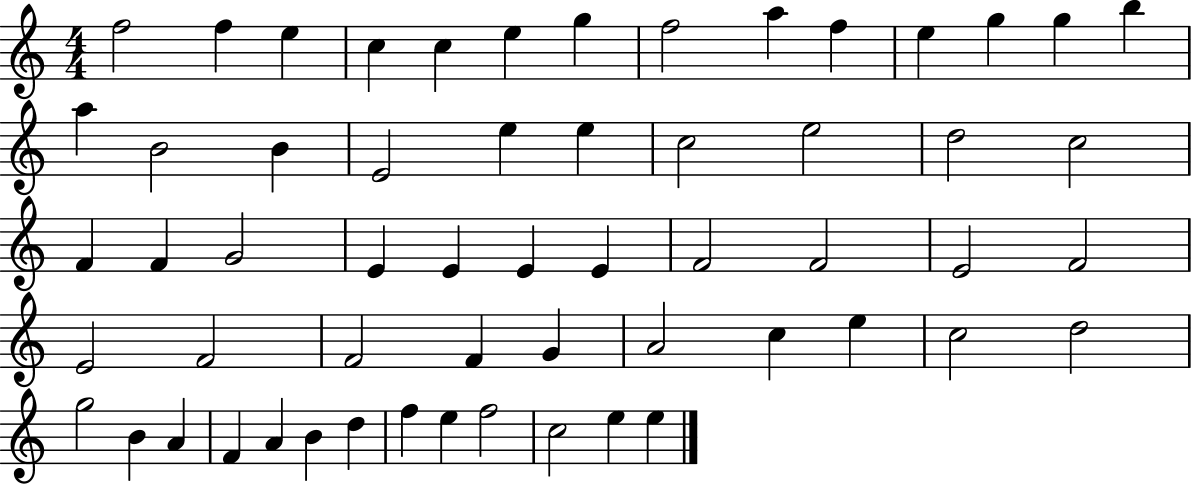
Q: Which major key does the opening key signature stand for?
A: C major